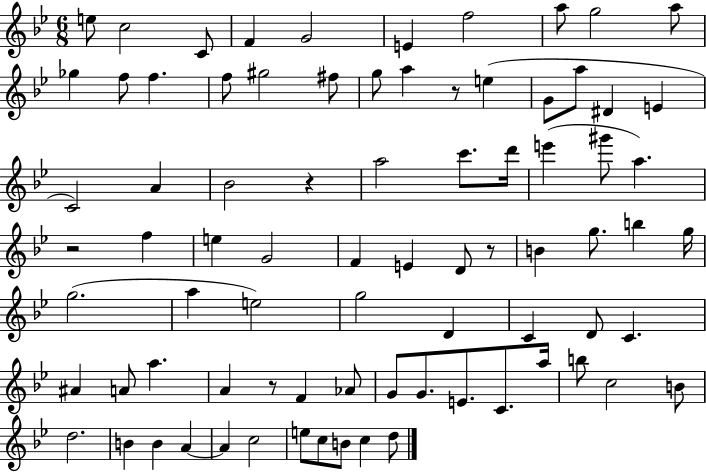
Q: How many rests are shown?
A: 5